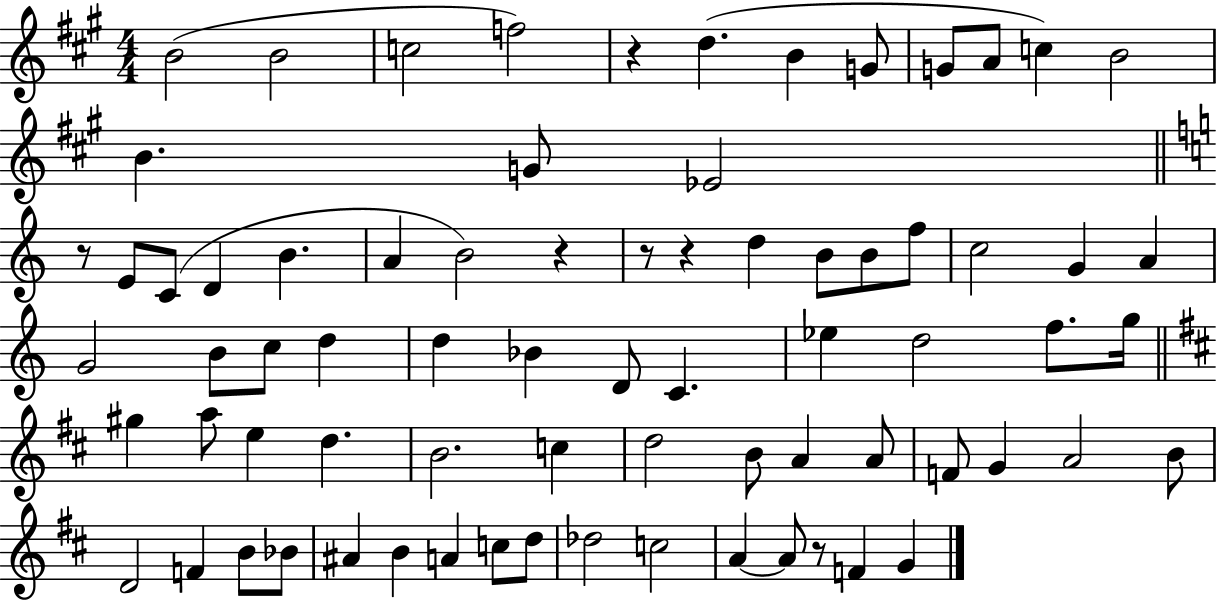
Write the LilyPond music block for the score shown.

{
  \clef treble
  \numericTimeSignature
  \time 4/4
  \key a \major
  b'2( b'2 | c''2 f''2) | r4 d''4.( b'4 g'8 | g'8 a'8 c''4) b'2 | \break b'4. g'8 ees'2 | \bar "||" \break \key c \major r8 e'8 c'8( d'4 b'4. | a'4 b'2) r4 | r8 r4 d''4 b'8 b'8 f''8 | c''2 g'4 a'4 | \break g'2 b'8 c''8 d''4 | d''4 bes'4 d'8 c'4. | ees''4 d''2 f''8. g''16 | \bar "||" \break \key d \major gis''4 a''8 e''4 d''4. | b'2. c''4 | d''2 b'8 a'4 a'8 | f'8 g'4 a'2 b'8 | \break d'2 f'4 b'8 bes'8 | ais'4 b'4 a'4 c''8 d''8 | des''2 c''2 | a'4~ a'8 r8 f'4 g'4 | \break \bar "|."
}